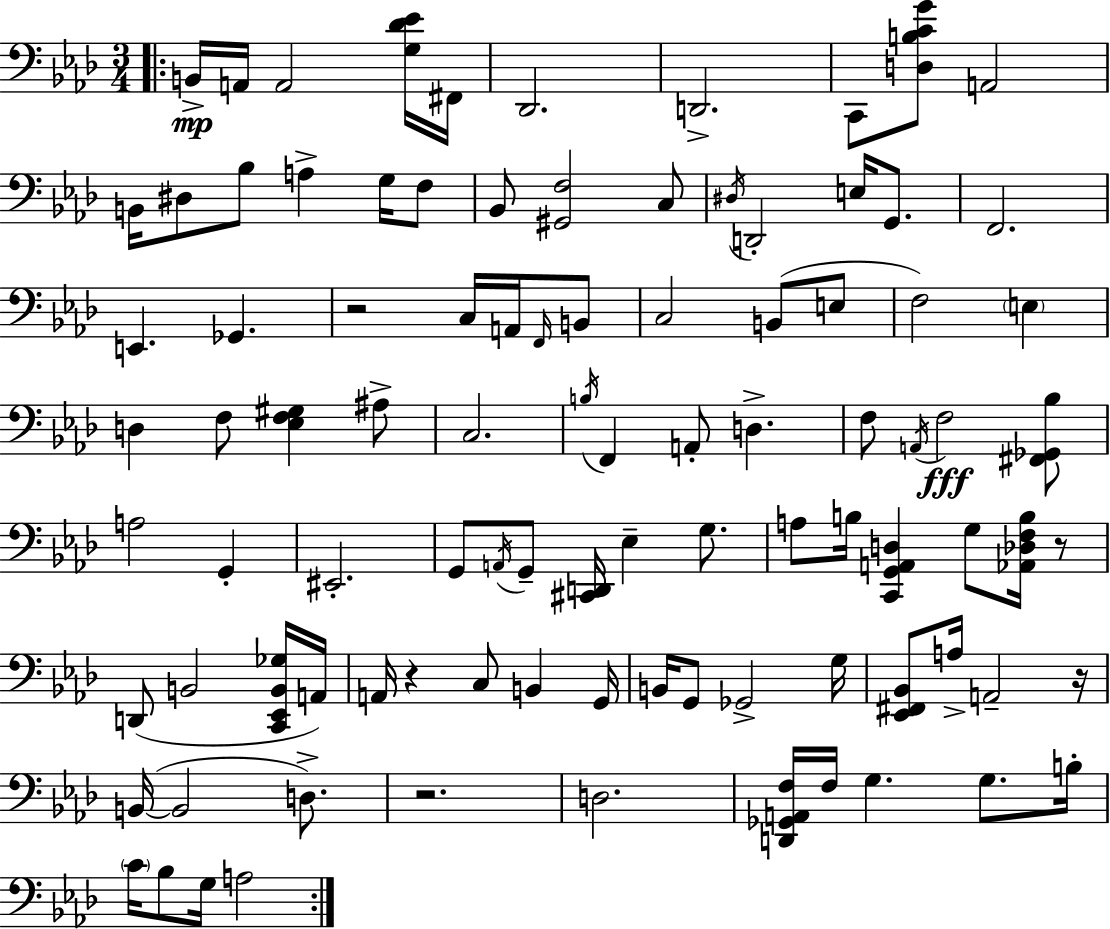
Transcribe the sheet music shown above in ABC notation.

X:1
T:
M:3/4
L:1/8
K:Fm clef=bass
|: !mp!!accent!=B,,/2 =A,,/2 =A,,4 [G,DE]/2 ^F,,/2 | D,,6 | !accent!=D,,6 | C,, [=D,=B,CG] =A,,4 |
=B,,/2 ^D, _B, !accent!=A,2 G,/2 F, | B,, [^G,,F,]4 C, | {/^D,/2} .=D,,4 =E,/2 G,,3/2 | F,,6 |
=E,,3 _G,,3 | z4 C,/2 =A,,/2 {F,,/2} =B,, | C,4 (=B,, =E, | F,4) =E,2 |
=D,2 F, [E,F,^G,]2 !accent!^A, | C,6 | {/=B,/2} F,,2 .=A,, !accent!=D,3 | F, {/=A,,/2} !fff!F,4 [^F,,_G,,B,] |
=A,4 .G,,2 | .^E,,6 | G,, {/=A,,/2} !tenuto!G,, [^C,,=D,,]/2 !tenuto!E,2 G,3/2 | =A, =B,/2 [C,,G,,=A,,=D,]2 G, [_A,,_D,F,=B,]/2 z |
(=D,, =B,,4 [C,,E,,=B,,_G,]/2 =A,,/2) | =A,,/2 z2 C, =B,,2 G,,/2 | =B,,/2 G,, !accent!_G,,4 =G,/2 | [E,,^F,,B,,] !accent!=A,/2 !tenuto!=A,,4 z/2 |
(=B,,/2- =B,,4 !accent!=D,3/2) | z6 | =D,6 | [=D,,_G,,=A,,F,]/2 F,/2 =G,3 =G,3/2 .=B,/2 |
C/2 B, G,/2 =A,4 :|